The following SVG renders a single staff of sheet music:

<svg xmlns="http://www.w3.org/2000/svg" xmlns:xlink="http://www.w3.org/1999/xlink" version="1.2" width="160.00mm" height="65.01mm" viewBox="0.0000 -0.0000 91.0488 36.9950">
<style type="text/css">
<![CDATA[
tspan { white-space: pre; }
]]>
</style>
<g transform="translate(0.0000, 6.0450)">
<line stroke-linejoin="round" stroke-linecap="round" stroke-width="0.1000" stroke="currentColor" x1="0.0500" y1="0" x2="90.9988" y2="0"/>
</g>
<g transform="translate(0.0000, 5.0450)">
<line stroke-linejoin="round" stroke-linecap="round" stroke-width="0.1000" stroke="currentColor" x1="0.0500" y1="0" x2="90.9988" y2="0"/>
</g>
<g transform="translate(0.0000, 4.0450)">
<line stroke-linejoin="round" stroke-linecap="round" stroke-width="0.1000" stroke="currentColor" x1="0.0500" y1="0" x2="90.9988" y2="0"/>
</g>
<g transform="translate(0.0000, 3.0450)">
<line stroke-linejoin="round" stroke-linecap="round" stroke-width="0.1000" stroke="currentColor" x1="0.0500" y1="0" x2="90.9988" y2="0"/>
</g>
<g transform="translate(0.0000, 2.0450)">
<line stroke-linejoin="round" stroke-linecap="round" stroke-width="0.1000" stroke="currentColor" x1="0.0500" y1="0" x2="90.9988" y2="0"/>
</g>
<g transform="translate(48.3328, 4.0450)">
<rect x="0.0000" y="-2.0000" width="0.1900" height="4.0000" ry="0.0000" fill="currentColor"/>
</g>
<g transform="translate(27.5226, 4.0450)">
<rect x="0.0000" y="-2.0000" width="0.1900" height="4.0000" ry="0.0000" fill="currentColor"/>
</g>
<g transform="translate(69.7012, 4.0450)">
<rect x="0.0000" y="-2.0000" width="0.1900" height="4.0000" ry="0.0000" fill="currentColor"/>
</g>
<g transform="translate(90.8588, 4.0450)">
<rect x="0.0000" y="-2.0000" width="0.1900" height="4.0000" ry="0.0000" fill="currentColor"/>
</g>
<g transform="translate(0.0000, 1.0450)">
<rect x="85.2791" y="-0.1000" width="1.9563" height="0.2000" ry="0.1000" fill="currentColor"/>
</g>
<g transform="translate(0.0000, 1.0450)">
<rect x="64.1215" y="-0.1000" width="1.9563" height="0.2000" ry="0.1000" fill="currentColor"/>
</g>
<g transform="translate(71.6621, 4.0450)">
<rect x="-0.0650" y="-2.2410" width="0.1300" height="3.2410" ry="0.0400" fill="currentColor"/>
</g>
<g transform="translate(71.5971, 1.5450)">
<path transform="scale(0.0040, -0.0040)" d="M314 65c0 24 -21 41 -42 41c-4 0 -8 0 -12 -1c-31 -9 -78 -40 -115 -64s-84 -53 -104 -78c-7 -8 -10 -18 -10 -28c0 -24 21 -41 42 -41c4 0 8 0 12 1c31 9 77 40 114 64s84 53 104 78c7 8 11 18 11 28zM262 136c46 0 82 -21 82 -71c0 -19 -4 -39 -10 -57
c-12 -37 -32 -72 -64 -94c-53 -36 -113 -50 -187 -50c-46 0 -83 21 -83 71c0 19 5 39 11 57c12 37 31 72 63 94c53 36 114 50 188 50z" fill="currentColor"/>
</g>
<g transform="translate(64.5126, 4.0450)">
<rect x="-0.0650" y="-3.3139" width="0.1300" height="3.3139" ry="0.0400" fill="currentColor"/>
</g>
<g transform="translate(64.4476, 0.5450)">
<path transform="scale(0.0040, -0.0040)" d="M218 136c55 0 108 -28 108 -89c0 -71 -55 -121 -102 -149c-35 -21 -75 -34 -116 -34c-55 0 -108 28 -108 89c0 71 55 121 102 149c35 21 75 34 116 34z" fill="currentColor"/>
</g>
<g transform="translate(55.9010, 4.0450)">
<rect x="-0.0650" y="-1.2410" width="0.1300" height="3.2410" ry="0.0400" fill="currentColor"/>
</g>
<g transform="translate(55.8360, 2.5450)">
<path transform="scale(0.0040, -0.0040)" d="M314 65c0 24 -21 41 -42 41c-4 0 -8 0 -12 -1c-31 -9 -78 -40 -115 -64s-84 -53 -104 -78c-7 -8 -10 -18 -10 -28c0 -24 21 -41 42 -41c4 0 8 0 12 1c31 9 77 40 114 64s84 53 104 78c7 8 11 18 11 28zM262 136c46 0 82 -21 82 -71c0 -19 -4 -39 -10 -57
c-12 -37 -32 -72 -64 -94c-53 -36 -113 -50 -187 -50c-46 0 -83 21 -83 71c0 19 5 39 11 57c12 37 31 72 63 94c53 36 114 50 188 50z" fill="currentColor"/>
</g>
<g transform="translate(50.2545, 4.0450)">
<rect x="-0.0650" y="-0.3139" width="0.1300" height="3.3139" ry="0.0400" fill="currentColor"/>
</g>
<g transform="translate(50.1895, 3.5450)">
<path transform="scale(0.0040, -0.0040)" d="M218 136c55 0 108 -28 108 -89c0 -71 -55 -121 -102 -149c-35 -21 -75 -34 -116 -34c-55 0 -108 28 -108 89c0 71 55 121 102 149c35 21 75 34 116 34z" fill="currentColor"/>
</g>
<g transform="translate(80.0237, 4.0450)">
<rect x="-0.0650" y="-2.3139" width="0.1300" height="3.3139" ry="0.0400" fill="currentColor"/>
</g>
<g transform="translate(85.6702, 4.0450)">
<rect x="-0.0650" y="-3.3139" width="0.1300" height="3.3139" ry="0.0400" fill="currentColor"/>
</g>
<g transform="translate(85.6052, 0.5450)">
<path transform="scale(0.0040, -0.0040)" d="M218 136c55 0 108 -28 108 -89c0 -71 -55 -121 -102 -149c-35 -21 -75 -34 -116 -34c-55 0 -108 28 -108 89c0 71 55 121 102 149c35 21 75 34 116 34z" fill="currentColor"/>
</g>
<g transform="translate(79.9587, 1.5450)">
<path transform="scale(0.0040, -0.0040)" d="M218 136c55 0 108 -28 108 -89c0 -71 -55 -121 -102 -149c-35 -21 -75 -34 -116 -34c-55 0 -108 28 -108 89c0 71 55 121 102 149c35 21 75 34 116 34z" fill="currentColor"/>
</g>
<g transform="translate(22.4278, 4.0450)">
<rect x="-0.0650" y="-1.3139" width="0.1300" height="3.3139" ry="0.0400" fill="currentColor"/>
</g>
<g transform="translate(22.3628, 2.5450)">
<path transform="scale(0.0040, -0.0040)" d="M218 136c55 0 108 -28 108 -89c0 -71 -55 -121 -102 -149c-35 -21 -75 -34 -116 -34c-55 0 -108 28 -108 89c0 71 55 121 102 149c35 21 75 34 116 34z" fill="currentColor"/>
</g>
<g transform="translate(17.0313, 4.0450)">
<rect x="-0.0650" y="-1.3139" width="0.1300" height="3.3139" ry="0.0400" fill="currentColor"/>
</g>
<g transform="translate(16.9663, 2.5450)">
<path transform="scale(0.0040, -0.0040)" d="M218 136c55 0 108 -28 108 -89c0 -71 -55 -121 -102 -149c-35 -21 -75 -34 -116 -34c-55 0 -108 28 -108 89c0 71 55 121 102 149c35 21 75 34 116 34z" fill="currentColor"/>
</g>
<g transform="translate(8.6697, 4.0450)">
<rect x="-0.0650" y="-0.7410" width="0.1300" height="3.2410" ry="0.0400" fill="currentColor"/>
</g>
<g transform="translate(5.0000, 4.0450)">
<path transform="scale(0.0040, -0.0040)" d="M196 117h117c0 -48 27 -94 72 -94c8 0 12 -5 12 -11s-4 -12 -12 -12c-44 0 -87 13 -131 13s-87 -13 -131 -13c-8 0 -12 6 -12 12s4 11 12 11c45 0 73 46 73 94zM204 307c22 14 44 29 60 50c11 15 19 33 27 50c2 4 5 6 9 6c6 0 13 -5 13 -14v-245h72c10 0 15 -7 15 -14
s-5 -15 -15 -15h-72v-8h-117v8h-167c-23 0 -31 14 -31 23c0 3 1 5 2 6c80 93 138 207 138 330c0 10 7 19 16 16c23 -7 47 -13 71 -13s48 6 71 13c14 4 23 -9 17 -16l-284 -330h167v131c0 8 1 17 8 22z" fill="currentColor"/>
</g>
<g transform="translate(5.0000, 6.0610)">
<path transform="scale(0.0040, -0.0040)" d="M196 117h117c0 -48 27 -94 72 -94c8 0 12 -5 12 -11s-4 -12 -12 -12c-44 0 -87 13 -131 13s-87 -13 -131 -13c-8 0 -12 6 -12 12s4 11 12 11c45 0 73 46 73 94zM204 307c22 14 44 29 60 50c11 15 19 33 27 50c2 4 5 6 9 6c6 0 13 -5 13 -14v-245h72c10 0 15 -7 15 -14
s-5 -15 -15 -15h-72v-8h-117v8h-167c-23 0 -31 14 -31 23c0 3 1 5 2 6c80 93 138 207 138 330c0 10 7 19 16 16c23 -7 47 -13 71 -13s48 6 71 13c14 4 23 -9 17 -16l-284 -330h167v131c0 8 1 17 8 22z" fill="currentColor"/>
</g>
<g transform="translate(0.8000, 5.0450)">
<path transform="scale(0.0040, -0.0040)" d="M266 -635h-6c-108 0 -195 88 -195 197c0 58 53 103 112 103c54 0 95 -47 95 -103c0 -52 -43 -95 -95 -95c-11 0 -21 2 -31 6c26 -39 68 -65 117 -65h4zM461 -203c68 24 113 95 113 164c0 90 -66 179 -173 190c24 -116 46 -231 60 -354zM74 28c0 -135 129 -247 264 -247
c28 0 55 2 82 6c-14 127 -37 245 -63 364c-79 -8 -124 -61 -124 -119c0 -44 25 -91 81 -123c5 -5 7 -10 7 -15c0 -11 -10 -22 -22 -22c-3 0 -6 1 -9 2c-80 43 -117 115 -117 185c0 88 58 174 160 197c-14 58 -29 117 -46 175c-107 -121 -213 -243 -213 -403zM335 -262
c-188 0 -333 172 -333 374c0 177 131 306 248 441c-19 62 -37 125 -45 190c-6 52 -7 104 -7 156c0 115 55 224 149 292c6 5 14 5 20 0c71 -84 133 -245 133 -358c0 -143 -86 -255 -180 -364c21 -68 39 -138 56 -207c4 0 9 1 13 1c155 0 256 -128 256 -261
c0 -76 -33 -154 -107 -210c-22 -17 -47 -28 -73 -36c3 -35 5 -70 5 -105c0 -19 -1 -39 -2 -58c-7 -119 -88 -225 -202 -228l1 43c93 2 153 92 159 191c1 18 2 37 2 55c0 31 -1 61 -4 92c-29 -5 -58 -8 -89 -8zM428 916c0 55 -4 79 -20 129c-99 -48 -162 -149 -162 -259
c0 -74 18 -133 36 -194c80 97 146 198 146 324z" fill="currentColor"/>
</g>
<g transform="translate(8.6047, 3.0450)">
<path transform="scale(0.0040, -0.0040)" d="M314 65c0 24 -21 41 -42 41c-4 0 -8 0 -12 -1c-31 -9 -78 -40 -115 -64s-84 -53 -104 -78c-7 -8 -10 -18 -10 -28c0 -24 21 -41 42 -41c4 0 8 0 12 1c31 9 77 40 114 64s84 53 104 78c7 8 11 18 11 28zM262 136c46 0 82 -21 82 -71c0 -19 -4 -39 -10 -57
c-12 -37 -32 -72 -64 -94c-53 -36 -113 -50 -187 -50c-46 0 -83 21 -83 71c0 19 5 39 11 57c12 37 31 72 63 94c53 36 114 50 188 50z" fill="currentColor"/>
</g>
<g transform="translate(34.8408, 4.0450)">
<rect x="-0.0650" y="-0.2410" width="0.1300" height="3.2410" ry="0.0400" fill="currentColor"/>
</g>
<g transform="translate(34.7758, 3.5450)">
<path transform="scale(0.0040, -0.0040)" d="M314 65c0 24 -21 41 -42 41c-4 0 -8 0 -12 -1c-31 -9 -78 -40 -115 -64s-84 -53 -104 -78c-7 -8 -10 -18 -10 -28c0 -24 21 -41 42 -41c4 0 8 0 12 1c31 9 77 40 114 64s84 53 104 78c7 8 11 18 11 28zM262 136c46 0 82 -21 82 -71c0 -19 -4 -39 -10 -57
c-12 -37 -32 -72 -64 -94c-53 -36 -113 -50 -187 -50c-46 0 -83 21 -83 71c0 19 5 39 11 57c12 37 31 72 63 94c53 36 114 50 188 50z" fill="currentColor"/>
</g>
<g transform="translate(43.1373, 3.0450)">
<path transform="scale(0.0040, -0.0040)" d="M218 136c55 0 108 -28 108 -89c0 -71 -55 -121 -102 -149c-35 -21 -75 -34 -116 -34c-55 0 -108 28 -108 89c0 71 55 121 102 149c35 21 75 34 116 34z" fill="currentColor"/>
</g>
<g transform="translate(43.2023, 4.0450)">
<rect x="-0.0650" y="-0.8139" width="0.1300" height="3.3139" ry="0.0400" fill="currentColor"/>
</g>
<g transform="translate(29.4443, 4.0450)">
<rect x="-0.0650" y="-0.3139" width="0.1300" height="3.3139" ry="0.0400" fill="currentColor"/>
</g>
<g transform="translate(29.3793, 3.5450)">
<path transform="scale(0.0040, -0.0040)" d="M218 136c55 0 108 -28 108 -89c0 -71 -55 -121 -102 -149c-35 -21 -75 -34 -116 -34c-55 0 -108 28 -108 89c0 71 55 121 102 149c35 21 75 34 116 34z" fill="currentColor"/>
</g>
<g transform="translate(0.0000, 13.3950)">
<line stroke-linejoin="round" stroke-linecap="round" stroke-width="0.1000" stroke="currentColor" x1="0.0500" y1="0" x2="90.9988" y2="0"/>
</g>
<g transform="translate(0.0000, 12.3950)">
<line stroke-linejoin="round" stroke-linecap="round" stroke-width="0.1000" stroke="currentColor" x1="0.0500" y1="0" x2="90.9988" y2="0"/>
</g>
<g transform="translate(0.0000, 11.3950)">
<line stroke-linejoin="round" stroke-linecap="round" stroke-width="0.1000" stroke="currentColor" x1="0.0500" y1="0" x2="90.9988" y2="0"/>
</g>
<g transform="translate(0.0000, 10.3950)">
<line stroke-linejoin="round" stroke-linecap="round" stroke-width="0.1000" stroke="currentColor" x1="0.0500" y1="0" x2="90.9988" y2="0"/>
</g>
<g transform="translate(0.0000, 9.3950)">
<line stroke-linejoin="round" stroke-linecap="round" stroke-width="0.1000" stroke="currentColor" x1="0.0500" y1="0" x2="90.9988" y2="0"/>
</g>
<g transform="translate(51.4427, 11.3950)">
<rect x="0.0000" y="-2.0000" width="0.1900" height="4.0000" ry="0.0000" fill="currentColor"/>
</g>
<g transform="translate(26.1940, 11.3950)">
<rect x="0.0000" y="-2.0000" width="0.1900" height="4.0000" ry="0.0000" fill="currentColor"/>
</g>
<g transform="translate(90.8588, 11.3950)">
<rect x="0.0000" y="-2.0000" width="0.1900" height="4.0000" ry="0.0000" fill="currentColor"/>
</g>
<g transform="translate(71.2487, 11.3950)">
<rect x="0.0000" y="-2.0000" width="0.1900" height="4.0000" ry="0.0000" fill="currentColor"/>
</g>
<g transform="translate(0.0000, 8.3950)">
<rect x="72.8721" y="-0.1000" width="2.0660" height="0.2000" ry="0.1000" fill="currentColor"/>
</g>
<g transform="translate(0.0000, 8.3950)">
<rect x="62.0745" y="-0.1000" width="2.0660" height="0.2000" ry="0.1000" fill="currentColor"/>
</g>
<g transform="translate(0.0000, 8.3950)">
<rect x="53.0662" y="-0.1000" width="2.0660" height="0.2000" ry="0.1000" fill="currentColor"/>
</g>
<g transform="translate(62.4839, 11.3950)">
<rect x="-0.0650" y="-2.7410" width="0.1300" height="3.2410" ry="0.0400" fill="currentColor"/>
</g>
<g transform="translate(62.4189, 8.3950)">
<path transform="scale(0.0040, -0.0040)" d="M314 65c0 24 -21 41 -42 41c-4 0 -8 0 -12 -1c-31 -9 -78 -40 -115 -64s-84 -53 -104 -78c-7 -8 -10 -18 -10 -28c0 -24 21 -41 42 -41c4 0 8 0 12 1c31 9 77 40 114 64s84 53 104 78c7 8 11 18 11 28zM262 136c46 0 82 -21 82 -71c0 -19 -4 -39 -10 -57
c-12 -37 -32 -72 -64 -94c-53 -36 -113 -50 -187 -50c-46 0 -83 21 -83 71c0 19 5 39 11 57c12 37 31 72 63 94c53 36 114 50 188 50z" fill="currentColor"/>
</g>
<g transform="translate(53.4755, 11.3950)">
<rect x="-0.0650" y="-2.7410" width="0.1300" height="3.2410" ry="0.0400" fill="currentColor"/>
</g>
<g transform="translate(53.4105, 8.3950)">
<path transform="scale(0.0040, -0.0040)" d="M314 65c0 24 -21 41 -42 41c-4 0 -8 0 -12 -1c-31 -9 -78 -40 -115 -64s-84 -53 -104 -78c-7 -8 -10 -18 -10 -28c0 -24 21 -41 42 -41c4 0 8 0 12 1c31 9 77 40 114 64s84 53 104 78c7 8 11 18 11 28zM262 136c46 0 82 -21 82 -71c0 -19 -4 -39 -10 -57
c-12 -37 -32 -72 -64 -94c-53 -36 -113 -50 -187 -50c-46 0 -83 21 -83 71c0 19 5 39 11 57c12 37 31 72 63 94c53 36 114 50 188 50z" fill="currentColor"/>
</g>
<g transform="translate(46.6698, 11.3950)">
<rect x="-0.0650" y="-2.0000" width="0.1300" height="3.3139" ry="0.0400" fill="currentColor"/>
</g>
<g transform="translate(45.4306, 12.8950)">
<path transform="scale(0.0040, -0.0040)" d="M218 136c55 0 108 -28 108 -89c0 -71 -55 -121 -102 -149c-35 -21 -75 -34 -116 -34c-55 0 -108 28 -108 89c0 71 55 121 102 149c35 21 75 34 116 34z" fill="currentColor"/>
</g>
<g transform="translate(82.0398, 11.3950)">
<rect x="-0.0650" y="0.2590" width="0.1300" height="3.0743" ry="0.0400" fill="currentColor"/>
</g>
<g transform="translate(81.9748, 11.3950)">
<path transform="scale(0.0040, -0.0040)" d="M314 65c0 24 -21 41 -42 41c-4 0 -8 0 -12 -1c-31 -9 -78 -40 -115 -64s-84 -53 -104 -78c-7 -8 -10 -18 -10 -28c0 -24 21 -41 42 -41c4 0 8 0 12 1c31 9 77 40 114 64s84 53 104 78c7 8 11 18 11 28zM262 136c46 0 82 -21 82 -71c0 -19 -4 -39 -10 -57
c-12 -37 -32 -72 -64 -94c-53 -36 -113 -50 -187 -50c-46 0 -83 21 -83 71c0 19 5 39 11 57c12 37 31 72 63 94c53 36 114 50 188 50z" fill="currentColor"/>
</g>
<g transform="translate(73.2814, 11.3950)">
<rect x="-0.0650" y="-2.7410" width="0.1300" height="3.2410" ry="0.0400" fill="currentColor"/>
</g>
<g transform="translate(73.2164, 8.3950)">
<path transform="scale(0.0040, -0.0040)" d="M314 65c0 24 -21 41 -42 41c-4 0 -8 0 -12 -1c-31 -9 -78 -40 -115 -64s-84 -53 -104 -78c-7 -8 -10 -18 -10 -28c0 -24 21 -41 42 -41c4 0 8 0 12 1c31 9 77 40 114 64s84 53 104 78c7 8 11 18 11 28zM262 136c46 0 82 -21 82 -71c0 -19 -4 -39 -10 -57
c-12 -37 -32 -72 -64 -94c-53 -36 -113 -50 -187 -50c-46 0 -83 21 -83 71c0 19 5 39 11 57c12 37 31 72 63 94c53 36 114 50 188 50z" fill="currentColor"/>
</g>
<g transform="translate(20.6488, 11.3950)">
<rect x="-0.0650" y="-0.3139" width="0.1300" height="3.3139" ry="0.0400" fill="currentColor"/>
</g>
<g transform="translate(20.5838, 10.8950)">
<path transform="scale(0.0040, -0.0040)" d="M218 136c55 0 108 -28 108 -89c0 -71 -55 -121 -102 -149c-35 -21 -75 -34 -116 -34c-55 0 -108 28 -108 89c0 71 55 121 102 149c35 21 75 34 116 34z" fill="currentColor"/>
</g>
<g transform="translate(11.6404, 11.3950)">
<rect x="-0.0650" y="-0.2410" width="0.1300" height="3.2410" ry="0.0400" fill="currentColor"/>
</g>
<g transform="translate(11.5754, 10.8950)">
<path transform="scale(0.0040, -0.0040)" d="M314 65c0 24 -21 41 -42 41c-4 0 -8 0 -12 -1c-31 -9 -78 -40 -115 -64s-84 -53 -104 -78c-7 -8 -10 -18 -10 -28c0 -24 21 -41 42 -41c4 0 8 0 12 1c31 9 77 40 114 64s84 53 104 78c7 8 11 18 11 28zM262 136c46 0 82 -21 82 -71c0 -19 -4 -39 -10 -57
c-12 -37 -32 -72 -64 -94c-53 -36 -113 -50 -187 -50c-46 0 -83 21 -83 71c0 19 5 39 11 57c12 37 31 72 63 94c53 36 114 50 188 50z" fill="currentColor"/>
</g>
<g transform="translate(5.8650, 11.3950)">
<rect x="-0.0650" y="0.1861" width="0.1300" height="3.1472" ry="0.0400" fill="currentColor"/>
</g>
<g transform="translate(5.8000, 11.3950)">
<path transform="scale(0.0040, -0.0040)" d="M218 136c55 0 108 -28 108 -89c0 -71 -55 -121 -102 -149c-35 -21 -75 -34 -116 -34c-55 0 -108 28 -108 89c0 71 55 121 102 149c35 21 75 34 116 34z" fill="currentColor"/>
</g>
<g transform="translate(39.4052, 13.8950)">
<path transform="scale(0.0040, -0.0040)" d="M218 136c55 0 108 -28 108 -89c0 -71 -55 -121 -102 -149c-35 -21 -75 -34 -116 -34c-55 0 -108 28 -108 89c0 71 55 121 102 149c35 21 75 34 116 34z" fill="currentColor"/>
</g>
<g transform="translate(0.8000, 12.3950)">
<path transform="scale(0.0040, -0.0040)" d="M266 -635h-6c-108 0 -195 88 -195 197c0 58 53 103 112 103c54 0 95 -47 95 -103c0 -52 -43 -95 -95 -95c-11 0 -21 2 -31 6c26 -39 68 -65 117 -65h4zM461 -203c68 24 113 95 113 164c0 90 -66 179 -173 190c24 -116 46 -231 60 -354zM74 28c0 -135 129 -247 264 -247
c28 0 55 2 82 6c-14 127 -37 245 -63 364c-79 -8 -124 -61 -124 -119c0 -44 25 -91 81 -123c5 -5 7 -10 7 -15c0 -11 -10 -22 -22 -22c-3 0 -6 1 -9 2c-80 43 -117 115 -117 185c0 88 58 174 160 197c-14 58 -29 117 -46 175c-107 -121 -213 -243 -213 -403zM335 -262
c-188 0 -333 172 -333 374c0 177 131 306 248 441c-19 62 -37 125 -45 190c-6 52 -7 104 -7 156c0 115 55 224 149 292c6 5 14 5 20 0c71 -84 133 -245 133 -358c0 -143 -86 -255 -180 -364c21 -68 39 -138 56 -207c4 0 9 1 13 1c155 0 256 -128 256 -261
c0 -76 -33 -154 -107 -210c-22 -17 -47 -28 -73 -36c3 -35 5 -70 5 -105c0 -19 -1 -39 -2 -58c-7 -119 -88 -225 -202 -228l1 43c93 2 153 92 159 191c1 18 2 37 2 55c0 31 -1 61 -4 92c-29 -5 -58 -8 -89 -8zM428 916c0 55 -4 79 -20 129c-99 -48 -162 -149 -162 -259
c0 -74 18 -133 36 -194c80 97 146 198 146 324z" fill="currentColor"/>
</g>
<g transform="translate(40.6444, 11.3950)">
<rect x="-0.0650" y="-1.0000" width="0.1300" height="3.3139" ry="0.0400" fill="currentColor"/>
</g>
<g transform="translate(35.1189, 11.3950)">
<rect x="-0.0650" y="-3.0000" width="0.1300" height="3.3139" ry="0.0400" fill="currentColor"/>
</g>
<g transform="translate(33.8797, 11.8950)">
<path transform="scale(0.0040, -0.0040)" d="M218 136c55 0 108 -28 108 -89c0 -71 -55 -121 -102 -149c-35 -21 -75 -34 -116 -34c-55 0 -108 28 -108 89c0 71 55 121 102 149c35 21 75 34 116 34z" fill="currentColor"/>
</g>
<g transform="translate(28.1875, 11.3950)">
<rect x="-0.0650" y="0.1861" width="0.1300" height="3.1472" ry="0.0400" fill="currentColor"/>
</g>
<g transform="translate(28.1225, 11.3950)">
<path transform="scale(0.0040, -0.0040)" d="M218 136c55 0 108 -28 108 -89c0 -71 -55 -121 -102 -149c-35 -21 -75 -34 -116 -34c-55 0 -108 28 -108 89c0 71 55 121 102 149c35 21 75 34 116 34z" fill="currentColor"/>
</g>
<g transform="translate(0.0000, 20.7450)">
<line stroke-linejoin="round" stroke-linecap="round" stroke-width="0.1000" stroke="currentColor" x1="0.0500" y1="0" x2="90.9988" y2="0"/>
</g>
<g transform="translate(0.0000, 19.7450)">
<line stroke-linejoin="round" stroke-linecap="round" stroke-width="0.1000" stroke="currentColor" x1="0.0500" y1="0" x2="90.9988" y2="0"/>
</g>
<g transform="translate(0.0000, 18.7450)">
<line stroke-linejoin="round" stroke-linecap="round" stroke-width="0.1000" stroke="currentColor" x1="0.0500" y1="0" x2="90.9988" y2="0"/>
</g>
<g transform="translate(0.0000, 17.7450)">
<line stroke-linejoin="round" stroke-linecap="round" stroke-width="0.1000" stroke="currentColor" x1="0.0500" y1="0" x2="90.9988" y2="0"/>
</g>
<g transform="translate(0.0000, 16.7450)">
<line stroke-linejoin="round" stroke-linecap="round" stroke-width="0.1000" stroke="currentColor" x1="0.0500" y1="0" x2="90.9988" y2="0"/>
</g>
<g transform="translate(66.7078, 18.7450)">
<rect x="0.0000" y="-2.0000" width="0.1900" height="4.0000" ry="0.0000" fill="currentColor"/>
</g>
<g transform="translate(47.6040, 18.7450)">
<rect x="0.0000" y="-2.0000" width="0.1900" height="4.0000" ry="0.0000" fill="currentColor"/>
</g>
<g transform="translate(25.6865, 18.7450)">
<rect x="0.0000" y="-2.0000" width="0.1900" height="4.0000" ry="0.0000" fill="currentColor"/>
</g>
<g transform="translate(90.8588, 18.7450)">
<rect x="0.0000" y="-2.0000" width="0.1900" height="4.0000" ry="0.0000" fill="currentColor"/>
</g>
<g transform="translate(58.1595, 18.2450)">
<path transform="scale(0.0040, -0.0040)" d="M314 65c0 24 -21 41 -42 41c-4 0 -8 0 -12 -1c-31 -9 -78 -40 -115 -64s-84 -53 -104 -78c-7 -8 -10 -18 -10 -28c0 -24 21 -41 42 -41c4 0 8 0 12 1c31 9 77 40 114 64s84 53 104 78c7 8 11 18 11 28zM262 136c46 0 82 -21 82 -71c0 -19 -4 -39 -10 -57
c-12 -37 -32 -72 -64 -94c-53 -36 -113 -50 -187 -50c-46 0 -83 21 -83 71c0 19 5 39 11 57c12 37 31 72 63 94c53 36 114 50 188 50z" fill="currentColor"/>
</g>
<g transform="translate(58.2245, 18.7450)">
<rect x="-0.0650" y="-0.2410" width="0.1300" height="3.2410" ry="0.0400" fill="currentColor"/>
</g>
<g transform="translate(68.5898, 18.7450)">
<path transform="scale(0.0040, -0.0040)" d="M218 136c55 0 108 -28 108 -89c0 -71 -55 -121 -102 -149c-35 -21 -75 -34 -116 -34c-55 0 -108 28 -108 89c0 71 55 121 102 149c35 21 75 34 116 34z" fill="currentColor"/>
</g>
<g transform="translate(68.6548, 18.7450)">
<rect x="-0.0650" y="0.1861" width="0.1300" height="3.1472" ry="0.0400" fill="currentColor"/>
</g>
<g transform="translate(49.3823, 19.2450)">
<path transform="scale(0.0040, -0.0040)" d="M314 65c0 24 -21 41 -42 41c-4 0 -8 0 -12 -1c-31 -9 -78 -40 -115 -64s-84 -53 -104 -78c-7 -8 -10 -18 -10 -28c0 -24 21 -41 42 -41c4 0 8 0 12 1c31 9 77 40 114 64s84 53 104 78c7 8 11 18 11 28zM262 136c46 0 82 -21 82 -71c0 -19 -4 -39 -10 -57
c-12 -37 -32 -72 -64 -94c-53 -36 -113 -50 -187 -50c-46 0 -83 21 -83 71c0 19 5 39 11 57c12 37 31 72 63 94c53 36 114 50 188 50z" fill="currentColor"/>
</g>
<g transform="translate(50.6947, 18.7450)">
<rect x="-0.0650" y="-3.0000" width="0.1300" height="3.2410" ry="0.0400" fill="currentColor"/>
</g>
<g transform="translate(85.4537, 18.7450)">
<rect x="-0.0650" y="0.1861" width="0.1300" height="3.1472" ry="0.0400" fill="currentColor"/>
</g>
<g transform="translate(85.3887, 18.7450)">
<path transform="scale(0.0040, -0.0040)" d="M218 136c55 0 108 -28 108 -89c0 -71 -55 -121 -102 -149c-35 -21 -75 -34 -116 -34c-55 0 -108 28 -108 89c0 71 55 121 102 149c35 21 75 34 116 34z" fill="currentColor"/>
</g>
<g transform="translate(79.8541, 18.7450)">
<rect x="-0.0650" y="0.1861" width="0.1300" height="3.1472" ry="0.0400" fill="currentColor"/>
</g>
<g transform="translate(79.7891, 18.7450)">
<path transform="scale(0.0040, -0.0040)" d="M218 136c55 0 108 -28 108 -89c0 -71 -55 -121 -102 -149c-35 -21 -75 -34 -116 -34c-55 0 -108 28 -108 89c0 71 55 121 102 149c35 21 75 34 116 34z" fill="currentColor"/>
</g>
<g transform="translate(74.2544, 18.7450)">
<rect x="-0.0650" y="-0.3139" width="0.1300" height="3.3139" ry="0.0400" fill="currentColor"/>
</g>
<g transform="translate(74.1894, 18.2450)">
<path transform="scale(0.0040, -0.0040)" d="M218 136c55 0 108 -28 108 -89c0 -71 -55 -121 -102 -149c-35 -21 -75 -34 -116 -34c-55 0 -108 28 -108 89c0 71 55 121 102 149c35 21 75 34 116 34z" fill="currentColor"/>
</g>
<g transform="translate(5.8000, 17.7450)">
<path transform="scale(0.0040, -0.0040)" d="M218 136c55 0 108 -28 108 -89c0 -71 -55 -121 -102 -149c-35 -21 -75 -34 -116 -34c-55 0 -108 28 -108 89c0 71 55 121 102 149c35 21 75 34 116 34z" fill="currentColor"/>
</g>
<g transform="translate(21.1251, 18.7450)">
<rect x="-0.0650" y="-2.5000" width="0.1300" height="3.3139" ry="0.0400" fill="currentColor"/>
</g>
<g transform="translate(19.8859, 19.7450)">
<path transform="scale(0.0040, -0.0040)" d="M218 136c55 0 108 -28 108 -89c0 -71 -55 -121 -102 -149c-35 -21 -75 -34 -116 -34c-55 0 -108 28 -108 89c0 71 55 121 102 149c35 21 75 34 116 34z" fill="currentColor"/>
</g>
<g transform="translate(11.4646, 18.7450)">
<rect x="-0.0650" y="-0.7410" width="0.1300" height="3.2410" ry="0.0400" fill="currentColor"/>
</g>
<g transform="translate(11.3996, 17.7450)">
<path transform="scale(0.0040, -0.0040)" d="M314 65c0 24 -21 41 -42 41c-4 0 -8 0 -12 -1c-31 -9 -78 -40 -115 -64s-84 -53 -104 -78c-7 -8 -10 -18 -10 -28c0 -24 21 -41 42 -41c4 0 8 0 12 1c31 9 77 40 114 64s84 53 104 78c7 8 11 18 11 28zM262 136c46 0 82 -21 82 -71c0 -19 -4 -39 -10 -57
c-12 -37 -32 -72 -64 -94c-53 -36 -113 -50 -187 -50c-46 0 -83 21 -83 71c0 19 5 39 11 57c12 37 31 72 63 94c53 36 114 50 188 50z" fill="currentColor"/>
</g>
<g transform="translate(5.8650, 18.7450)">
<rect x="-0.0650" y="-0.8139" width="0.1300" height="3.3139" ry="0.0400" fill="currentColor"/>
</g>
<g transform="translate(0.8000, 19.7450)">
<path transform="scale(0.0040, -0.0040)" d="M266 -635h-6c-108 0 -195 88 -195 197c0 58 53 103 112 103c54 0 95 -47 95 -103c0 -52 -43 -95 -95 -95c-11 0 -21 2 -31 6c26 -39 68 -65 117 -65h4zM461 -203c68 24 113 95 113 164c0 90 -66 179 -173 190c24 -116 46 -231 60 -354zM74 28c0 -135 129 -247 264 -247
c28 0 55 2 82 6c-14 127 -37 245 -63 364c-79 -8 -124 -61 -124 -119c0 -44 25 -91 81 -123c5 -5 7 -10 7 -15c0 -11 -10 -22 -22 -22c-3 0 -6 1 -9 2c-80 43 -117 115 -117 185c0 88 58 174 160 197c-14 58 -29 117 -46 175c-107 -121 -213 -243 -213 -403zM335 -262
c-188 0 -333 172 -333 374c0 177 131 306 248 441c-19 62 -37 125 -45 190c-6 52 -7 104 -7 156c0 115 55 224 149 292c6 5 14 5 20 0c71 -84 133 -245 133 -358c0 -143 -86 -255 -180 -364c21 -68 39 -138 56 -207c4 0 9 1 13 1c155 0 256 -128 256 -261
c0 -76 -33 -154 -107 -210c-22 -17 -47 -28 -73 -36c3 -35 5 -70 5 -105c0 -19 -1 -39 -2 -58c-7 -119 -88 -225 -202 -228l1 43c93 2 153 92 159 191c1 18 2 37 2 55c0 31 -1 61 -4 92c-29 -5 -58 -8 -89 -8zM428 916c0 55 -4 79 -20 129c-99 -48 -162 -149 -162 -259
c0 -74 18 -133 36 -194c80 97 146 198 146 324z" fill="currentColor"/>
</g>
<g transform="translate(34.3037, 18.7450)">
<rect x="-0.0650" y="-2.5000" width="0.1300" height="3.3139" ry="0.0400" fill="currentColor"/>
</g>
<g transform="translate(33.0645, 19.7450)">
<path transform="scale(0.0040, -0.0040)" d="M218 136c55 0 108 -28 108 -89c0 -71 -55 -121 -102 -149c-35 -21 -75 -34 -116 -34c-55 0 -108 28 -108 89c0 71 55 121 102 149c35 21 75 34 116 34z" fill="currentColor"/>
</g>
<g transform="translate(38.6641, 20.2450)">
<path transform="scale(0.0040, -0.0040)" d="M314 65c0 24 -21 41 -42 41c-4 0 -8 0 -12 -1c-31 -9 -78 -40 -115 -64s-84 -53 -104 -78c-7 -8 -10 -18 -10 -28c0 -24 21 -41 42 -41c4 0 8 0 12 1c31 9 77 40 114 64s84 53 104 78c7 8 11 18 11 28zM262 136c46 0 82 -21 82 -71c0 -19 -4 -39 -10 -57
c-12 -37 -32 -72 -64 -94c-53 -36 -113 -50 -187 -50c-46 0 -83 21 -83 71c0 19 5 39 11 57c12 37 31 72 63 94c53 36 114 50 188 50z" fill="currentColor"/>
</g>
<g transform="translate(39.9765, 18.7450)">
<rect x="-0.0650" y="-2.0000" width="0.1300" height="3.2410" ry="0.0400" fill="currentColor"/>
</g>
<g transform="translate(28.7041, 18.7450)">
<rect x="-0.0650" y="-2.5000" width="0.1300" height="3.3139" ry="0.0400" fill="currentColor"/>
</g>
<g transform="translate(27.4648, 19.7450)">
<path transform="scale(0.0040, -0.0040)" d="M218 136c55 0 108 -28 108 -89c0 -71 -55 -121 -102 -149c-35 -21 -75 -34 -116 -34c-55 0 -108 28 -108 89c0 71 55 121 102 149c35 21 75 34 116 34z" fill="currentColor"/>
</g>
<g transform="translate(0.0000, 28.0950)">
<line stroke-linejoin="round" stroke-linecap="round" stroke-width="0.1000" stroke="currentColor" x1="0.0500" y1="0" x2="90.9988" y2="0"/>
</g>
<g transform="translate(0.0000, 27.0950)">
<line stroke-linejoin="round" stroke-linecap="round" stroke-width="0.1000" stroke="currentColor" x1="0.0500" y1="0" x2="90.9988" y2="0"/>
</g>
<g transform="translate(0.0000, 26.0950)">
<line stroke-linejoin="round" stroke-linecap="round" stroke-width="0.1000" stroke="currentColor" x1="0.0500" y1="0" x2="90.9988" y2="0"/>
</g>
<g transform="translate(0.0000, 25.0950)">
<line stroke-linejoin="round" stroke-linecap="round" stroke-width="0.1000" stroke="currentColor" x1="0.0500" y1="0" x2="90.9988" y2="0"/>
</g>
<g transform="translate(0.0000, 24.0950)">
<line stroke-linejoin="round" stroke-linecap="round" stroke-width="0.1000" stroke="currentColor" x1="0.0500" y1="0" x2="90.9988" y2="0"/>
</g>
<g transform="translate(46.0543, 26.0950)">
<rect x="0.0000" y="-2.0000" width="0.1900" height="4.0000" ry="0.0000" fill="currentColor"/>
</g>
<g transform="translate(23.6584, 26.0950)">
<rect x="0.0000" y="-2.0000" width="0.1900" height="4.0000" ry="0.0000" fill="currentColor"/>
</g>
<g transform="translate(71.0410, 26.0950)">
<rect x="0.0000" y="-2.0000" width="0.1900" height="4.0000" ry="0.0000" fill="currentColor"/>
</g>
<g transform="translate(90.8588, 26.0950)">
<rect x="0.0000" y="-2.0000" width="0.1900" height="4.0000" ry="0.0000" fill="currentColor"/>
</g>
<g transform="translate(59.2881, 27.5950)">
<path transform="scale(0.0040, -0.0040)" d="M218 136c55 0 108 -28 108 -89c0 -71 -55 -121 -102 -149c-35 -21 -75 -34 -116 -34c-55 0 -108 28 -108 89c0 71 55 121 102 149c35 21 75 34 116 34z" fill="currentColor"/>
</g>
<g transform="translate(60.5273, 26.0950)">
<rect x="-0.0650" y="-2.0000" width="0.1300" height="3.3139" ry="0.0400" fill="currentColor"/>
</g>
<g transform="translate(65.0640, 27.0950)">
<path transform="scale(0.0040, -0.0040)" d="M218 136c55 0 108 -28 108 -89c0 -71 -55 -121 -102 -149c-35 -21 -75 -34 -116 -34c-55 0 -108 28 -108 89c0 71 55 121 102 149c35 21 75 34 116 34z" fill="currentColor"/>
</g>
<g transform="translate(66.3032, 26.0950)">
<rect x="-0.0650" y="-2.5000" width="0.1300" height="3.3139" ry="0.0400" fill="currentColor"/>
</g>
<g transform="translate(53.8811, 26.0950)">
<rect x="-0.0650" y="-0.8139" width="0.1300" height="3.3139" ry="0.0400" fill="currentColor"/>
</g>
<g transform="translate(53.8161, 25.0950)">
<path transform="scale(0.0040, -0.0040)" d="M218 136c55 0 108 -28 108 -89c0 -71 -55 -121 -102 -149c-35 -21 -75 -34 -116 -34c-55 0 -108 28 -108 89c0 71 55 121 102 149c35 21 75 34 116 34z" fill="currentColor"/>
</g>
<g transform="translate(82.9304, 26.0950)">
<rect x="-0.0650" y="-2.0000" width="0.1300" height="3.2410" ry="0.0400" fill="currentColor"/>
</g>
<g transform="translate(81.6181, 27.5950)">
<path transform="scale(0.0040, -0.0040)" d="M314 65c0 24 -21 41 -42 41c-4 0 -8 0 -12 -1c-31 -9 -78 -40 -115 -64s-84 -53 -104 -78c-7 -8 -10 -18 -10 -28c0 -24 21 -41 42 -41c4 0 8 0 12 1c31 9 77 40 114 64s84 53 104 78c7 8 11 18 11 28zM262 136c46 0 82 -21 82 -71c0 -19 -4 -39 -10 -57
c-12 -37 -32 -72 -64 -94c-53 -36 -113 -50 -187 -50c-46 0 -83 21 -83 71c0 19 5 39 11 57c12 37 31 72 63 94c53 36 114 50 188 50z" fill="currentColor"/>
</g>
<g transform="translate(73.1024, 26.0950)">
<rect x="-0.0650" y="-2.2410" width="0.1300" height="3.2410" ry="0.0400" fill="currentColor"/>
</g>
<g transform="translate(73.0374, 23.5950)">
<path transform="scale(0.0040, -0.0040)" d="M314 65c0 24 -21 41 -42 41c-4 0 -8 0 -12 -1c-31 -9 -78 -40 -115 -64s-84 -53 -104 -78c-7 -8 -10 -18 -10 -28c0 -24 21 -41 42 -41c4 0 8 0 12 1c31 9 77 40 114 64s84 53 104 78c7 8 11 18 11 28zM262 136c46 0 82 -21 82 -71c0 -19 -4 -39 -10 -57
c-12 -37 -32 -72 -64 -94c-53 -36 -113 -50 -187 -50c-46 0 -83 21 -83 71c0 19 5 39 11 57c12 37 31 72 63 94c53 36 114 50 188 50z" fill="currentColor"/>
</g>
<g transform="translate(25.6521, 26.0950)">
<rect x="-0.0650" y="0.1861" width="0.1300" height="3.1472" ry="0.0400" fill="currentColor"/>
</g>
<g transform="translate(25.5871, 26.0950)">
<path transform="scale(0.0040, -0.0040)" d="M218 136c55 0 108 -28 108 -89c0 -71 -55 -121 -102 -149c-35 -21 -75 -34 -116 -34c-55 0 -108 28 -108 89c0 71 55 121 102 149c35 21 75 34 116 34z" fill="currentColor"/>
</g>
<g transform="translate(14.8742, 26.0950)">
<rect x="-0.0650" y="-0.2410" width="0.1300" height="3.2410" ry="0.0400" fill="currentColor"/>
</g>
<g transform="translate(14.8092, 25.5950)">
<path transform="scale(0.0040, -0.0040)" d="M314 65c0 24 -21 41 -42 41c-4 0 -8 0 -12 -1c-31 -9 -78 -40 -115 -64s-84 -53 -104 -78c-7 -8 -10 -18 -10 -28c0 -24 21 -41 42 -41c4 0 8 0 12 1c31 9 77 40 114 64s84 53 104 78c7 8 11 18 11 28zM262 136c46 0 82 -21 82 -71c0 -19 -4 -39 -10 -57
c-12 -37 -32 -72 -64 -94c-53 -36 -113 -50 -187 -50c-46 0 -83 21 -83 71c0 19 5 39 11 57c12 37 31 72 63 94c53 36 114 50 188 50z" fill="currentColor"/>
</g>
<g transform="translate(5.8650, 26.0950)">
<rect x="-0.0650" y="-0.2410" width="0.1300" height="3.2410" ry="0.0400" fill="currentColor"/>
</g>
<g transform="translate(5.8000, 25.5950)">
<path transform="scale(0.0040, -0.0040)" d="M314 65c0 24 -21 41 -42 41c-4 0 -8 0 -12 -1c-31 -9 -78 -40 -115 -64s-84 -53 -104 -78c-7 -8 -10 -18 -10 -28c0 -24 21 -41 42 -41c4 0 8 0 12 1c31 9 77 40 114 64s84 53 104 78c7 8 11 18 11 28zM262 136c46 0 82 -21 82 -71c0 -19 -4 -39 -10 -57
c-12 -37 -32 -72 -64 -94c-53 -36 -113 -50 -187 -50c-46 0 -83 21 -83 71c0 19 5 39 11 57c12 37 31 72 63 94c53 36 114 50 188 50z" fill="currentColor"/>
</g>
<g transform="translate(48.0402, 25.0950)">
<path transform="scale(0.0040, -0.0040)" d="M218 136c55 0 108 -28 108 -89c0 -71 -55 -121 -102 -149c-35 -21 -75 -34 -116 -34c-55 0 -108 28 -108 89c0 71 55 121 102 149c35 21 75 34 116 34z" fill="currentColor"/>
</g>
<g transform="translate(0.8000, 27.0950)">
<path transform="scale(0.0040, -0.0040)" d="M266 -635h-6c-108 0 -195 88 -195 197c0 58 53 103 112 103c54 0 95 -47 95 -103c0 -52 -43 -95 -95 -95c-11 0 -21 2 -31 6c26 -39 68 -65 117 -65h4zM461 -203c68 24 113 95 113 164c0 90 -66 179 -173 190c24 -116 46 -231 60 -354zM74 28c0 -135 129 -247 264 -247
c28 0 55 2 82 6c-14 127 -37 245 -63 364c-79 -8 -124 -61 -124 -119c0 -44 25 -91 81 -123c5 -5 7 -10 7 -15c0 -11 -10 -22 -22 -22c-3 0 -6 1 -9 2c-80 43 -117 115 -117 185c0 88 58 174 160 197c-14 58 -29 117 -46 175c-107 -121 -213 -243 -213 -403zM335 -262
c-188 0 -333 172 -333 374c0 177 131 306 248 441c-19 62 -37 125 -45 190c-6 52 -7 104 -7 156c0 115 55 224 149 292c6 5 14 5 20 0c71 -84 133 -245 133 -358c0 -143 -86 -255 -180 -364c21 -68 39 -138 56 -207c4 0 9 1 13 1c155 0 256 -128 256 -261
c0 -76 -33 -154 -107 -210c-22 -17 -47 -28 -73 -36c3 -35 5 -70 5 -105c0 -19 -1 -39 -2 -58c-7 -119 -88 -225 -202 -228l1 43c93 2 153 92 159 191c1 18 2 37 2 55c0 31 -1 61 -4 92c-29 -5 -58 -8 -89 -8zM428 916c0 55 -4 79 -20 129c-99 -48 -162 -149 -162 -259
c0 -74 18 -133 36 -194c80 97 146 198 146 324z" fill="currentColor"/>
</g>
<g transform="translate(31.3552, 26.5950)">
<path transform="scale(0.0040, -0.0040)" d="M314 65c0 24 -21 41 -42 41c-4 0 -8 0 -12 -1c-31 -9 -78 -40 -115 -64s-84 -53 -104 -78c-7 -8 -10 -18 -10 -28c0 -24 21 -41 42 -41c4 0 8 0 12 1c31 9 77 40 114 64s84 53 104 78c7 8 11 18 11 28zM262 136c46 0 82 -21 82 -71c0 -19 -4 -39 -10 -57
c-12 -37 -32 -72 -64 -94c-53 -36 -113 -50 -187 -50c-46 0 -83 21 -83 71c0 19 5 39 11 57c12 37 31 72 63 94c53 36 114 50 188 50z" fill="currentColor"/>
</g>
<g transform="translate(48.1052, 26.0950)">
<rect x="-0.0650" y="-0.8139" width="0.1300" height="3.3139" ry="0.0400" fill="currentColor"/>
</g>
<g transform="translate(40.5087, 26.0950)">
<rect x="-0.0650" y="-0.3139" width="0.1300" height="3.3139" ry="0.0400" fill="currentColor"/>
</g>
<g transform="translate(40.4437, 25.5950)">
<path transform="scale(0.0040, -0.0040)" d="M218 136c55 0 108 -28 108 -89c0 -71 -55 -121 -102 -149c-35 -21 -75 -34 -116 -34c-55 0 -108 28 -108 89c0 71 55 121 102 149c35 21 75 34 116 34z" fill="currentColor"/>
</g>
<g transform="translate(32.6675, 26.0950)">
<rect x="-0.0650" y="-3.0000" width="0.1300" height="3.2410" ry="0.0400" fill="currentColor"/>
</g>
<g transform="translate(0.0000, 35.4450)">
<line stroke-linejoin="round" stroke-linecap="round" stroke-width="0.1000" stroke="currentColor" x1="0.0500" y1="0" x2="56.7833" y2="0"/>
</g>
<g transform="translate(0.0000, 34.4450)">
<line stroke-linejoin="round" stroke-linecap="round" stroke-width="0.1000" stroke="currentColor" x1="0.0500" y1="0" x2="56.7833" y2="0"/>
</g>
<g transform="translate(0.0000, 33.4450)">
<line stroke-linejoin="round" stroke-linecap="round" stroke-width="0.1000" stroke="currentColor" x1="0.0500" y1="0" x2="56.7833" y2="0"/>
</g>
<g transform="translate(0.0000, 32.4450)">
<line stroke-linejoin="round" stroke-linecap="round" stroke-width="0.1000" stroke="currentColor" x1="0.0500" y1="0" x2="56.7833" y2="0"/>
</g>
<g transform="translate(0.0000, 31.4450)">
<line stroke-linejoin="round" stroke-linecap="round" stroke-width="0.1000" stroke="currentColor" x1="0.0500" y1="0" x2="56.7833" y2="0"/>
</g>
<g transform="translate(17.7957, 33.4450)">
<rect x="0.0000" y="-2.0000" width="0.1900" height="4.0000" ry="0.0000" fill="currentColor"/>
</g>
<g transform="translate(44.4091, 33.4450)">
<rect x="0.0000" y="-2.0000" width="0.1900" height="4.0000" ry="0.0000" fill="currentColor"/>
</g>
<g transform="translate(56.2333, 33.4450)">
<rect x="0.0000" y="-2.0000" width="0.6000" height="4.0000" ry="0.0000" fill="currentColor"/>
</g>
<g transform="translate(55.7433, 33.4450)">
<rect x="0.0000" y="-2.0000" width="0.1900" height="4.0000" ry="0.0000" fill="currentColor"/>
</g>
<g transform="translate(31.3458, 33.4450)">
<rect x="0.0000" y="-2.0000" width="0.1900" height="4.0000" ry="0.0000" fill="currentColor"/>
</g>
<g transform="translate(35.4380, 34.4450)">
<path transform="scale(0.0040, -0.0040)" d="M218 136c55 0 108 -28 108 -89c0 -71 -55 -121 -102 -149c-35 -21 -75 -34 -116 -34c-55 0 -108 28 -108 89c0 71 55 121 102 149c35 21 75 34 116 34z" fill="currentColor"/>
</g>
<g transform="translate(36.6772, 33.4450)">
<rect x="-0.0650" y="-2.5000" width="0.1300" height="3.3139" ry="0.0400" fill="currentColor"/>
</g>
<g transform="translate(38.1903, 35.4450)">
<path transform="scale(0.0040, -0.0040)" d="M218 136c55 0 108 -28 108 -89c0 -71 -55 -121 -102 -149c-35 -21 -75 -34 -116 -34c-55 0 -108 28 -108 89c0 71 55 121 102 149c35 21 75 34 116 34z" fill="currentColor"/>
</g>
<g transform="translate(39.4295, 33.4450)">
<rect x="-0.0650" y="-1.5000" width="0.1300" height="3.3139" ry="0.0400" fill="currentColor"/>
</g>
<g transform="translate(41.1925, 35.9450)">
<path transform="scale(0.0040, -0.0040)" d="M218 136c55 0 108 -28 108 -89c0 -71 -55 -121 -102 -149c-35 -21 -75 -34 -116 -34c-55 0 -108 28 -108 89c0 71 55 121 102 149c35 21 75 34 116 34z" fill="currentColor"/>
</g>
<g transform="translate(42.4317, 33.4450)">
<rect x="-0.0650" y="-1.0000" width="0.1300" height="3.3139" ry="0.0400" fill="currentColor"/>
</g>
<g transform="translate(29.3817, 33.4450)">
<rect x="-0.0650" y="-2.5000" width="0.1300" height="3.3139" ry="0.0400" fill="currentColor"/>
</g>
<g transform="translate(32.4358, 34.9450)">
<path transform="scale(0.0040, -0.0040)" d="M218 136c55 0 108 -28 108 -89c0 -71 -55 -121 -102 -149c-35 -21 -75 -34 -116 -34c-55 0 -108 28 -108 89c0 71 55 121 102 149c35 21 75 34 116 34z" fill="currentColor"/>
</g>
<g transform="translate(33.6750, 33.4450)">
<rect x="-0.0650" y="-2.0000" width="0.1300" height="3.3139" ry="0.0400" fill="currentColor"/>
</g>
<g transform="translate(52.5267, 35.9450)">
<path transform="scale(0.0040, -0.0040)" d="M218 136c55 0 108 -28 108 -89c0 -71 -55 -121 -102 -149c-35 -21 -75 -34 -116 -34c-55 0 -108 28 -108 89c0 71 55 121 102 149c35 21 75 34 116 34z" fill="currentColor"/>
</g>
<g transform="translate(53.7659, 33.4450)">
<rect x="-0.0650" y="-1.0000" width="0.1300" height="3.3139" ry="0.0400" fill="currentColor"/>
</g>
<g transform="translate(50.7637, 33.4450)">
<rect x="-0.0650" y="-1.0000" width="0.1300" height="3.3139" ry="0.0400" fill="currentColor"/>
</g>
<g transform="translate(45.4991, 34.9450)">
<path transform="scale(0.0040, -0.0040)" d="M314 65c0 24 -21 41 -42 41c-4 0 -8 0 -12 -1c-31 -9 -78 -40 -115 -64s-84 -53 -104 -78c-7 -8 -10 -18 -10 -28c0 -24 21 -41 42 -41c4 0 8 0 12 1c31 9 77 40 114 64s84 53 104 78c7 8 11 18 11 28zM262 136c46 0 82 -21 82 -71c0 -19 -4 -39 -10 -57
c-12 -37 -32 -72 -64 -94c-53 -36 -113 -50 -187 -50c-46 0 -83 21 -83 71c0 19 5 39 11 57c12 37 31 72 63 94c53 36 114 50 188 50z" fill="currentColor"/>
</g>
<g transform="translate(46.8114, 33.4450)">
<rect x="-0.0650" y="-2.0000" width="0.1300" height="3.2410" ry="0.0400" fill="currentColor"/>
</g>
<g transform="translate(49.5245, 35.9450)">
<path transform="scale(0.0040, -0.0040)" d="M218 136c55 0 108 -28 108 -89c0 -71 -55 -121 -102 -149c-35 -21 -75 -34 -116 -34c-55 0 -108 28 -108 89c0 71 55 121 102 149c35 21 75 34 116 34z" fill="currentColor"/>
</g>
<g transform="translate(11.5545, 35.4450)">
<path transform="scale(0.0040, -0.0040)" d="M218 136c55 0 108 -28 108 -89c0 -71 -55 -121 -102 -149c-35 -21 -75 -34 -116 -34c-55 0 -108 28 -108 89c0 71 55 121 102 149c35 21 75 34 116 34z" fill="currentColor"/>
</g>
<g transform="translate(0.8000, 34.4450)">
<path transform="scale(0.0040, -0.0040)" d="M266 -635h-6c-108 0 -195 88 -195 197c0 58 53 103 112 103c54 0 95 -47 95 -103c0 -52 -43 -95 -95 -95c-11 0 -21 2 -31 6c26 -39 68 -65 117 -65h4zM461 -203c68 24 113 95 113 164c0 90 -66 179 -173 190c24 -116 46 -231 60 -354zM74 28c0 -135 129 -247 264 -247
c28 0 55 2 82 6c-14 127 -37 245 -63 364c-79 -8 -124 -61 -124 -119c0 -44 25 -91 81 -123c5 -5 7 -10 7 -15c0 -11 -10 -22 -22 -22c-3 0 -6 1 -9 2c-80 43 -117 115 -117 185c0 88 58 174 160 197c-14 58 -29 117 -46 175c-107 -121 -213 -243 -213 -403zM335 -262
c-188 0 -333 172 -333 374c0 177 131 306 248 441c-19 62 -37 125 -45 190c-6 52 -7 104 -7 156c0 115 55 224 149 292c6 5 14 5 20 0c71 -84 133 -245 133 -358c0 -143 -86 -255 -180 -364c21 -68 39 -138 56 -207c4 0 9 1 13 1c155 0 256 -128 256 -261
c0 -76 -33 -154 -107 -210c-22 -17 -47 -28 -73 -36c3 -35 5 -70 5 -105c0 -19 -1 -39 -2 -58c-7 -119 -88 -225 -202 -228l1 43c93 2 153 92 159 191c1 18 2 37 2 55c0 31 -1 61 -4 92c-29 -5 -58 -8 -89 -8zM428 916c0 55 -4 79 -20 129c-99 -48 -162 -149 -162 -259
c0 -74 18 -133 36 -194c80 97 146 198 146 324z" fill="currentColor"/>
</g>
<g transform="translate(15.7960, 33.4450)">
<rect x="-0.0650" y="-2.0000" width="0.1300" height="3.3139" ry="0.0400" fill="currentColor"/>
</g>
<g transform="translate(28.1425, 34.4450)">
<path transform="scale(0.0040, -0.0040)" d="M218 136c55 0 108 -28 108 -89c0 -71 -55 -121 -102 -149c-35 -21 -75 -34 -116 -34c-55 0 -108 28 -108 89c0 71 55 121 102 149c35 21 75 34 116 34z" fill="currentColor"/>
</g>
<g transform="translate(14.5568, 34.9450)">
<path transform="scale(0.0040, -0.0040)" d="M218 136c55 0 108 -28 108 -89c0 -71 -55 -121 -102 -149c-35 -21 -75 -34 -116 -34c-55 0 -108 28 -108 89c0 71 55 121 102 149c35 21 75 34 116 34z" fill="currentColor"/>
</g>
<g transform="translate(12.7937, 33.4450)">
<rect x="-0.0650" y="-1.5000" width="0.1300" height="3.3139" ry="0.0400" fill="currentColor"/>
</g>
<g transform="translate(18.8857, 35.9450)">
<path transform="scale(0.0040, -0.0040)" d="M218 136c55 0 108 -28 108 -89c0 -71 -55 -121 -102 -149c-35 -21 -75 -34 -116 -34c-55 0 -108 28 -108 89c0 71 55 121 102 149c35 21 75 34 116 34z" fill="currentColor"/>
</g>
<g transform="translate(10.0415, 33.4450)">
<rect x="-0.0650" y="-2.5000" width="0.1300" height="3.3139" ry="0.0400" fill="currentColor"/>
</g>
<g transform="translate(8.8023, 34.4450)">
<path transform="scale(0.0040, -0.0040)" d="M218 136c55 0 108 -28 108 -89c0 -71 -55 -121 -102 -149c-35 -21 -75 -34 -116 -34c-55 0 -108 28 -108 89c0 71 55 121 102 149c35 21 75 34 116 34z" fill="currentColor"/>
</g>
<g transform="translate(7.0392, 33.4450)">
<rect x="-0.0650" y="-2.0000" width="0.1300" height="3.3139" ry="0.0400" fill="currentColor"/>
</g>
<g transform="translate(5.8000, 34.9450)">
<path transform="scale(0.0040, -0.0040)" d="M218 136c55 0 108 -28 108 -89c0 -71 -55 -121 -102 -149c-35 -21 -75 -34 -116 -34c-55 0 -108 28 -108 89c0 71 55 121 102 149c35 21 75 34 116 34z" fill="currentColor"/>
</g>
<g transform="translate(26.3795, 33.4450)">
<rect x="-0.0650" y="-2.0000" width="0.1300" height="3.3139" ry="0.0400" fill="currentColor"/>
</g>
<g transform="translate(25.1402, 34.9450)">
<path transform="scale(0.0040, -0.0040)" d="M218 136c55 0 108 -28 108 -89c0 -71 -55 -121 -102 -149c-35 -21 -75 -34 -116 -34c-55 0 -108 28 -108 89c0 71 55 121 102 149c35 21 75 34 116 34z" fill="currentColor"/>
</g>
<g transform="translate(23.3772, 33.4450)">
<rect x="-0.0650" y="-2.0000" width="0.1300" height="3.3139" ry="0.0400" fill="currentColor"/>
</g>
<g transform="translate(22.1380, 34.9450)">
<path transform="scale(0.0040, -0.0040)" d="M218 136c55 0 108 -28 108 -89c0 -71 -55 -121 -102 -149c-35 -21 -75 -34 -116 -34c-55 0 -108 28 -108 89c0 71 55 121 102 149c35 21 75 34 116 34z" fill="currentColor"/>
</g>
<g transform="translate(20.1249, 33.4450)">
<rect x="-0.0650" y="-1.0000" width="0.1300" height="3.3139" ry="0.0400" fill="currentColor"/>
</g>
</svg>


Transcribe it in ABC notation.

X:1
T:
M:4/4
L:1/8
K:C
d4 e2 e2 | c2 c4 d2 | c2 e4 b2 | g4 g2 b2 |
B2 c4 c2 | B2 A2 D2 F2 | a4 a4 | a4 B4 |
d2 d4 G2 | G2 G2 F4 | A4 c4 | B2 c2 B2 B2 |
c4 c4 | B2 A4 c2 | d2 d2 F2 G2 | g4 F4 |
F2 G2 E2 F2 | D2 F2 F2 G2 | F2 G2 E2 D2 | F4 D2 D2 |]